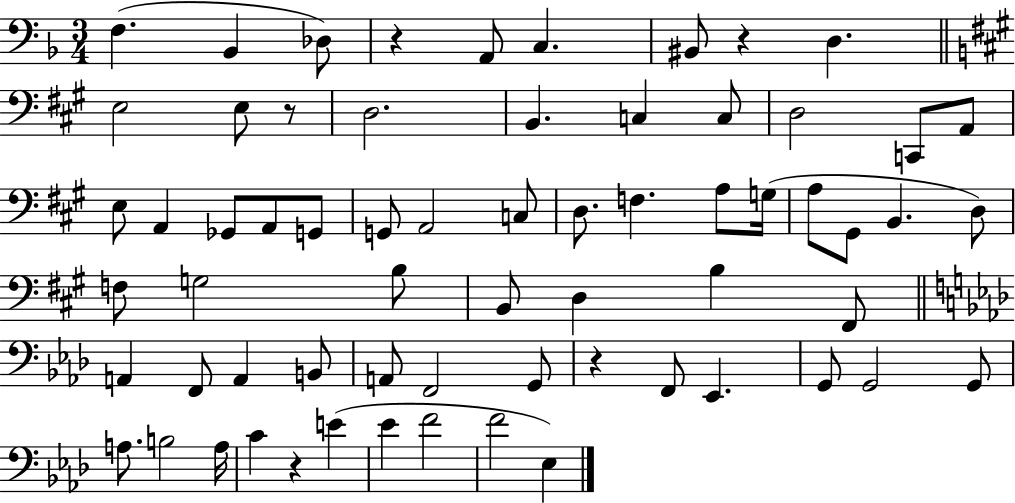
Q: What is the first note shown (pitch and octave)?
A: F3